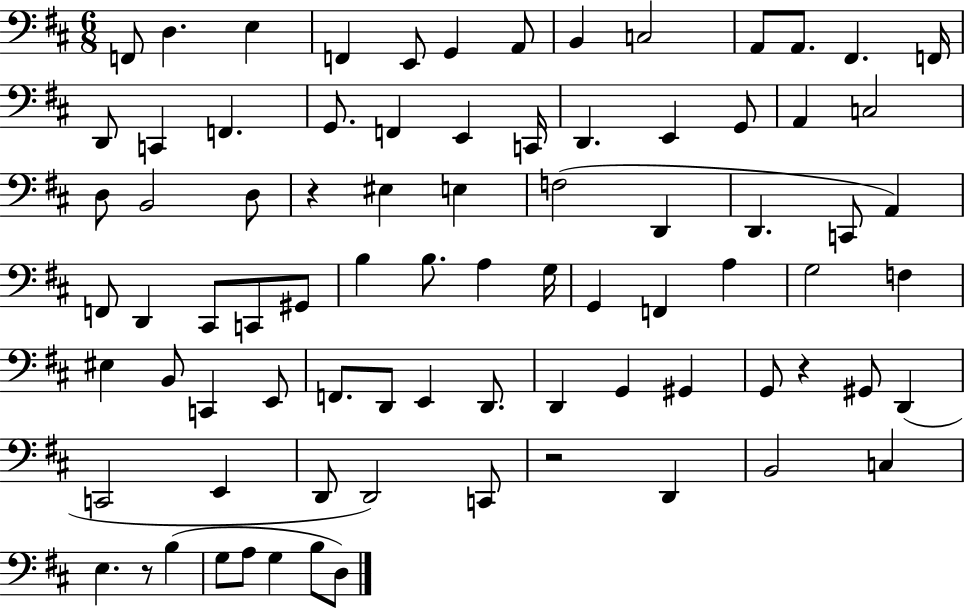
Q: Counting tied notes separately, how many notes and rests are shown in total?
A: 82